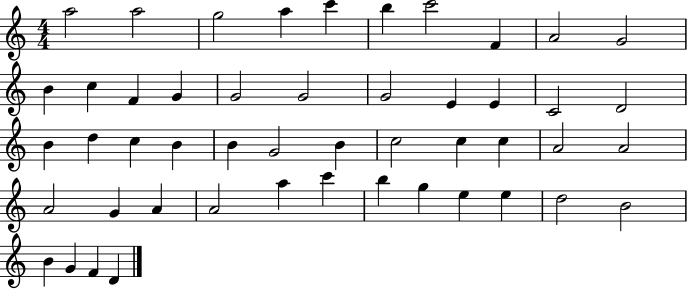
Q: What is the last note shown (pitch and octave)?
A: D4